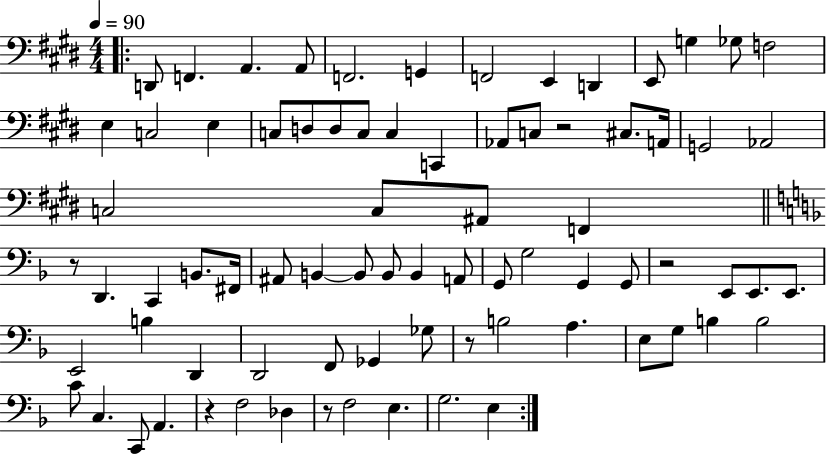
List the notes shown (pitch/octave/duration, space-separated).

D2/e F2/q. A2/q. A2/e F2/h. G2/q F2/h E2/q D2/q E2/e G3/q Gb3/e F3/h E3/q C3/h E3/q C3/e D3/e D3/e C3/e C3/q C2/q Ab2/e C3/e R/h C#3/e. A2/s G2/h Ab2/h C3/h C3/e A#2/e F2/q R/e D2/q. C2/q B2/e. F#2/s A#2/e B2/q B2/e B2/e B2/q A2/e G2/e G3/h G2/q G2/e R/h E2/e E2/e. E2/e. E2/h B3/q D2/q D2/h F2/e Gb2/q Gb3/e R/e B3/h A3/q. E3/e G3/e B3/q B3/h C4/e C3/q. C2/e A2/q. R/q F3/h Db3/q R/e F3/h E3/q. G3/h. E3/q